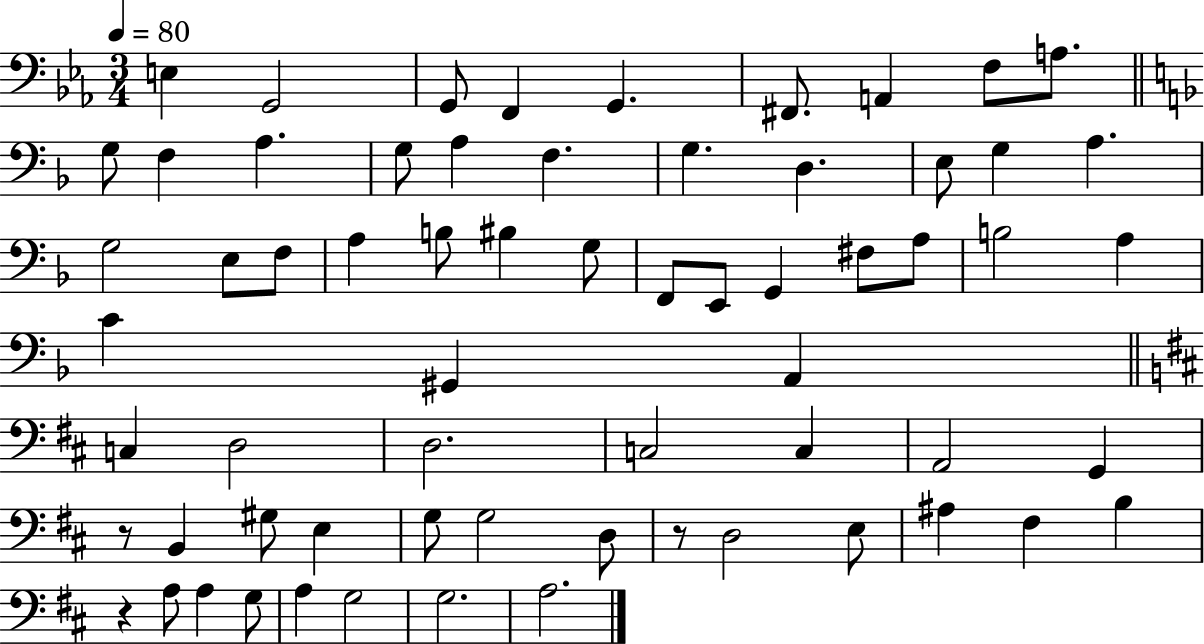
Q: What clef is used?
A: bass